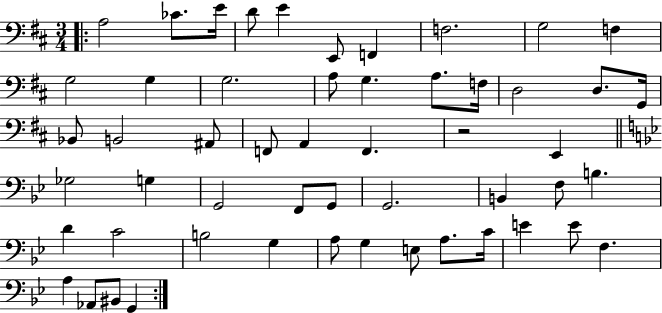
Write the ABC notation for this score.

X:1
T:
M:3/4
L:1/8
K:D clef=bass
|: A,4 _C3/2 E/2 | D E2 E,, =F,,2 | =F,6 | G,4 =F,2 |
G,4 G,2 | G,6 | A, G,3 A,3/2 =F,/2 | D,4 D,3/2 G,,/2 |
_B,, =B,,4 ^A,, | =F,, A,,2 =F,,3 | z4 E,,2 ||
K:Gm clef=bass
_G,4 =G,2 | G,,4 F,, G,, | G,,6 | =B,,2 F, =B,3 |
D2 C4 | =B,4 G,2 | A, G,2 =E, A,3/2 C/2 | =E2 =E F,3 |
A,2 _A,, ^B,, G,,2 :|